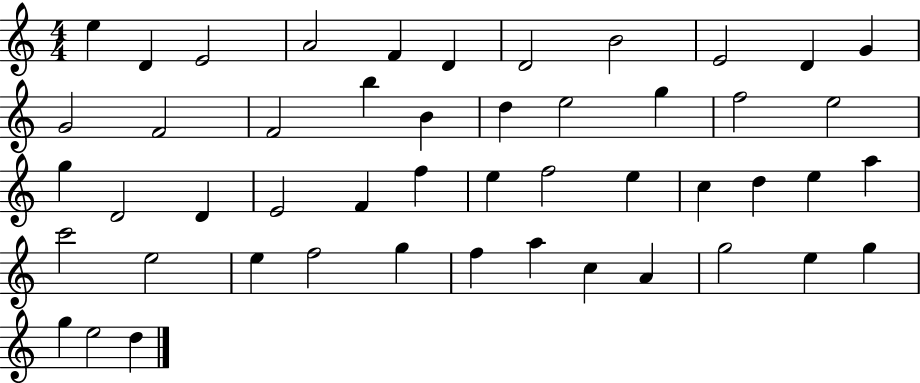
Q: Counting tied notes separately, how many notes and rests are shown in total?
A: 49